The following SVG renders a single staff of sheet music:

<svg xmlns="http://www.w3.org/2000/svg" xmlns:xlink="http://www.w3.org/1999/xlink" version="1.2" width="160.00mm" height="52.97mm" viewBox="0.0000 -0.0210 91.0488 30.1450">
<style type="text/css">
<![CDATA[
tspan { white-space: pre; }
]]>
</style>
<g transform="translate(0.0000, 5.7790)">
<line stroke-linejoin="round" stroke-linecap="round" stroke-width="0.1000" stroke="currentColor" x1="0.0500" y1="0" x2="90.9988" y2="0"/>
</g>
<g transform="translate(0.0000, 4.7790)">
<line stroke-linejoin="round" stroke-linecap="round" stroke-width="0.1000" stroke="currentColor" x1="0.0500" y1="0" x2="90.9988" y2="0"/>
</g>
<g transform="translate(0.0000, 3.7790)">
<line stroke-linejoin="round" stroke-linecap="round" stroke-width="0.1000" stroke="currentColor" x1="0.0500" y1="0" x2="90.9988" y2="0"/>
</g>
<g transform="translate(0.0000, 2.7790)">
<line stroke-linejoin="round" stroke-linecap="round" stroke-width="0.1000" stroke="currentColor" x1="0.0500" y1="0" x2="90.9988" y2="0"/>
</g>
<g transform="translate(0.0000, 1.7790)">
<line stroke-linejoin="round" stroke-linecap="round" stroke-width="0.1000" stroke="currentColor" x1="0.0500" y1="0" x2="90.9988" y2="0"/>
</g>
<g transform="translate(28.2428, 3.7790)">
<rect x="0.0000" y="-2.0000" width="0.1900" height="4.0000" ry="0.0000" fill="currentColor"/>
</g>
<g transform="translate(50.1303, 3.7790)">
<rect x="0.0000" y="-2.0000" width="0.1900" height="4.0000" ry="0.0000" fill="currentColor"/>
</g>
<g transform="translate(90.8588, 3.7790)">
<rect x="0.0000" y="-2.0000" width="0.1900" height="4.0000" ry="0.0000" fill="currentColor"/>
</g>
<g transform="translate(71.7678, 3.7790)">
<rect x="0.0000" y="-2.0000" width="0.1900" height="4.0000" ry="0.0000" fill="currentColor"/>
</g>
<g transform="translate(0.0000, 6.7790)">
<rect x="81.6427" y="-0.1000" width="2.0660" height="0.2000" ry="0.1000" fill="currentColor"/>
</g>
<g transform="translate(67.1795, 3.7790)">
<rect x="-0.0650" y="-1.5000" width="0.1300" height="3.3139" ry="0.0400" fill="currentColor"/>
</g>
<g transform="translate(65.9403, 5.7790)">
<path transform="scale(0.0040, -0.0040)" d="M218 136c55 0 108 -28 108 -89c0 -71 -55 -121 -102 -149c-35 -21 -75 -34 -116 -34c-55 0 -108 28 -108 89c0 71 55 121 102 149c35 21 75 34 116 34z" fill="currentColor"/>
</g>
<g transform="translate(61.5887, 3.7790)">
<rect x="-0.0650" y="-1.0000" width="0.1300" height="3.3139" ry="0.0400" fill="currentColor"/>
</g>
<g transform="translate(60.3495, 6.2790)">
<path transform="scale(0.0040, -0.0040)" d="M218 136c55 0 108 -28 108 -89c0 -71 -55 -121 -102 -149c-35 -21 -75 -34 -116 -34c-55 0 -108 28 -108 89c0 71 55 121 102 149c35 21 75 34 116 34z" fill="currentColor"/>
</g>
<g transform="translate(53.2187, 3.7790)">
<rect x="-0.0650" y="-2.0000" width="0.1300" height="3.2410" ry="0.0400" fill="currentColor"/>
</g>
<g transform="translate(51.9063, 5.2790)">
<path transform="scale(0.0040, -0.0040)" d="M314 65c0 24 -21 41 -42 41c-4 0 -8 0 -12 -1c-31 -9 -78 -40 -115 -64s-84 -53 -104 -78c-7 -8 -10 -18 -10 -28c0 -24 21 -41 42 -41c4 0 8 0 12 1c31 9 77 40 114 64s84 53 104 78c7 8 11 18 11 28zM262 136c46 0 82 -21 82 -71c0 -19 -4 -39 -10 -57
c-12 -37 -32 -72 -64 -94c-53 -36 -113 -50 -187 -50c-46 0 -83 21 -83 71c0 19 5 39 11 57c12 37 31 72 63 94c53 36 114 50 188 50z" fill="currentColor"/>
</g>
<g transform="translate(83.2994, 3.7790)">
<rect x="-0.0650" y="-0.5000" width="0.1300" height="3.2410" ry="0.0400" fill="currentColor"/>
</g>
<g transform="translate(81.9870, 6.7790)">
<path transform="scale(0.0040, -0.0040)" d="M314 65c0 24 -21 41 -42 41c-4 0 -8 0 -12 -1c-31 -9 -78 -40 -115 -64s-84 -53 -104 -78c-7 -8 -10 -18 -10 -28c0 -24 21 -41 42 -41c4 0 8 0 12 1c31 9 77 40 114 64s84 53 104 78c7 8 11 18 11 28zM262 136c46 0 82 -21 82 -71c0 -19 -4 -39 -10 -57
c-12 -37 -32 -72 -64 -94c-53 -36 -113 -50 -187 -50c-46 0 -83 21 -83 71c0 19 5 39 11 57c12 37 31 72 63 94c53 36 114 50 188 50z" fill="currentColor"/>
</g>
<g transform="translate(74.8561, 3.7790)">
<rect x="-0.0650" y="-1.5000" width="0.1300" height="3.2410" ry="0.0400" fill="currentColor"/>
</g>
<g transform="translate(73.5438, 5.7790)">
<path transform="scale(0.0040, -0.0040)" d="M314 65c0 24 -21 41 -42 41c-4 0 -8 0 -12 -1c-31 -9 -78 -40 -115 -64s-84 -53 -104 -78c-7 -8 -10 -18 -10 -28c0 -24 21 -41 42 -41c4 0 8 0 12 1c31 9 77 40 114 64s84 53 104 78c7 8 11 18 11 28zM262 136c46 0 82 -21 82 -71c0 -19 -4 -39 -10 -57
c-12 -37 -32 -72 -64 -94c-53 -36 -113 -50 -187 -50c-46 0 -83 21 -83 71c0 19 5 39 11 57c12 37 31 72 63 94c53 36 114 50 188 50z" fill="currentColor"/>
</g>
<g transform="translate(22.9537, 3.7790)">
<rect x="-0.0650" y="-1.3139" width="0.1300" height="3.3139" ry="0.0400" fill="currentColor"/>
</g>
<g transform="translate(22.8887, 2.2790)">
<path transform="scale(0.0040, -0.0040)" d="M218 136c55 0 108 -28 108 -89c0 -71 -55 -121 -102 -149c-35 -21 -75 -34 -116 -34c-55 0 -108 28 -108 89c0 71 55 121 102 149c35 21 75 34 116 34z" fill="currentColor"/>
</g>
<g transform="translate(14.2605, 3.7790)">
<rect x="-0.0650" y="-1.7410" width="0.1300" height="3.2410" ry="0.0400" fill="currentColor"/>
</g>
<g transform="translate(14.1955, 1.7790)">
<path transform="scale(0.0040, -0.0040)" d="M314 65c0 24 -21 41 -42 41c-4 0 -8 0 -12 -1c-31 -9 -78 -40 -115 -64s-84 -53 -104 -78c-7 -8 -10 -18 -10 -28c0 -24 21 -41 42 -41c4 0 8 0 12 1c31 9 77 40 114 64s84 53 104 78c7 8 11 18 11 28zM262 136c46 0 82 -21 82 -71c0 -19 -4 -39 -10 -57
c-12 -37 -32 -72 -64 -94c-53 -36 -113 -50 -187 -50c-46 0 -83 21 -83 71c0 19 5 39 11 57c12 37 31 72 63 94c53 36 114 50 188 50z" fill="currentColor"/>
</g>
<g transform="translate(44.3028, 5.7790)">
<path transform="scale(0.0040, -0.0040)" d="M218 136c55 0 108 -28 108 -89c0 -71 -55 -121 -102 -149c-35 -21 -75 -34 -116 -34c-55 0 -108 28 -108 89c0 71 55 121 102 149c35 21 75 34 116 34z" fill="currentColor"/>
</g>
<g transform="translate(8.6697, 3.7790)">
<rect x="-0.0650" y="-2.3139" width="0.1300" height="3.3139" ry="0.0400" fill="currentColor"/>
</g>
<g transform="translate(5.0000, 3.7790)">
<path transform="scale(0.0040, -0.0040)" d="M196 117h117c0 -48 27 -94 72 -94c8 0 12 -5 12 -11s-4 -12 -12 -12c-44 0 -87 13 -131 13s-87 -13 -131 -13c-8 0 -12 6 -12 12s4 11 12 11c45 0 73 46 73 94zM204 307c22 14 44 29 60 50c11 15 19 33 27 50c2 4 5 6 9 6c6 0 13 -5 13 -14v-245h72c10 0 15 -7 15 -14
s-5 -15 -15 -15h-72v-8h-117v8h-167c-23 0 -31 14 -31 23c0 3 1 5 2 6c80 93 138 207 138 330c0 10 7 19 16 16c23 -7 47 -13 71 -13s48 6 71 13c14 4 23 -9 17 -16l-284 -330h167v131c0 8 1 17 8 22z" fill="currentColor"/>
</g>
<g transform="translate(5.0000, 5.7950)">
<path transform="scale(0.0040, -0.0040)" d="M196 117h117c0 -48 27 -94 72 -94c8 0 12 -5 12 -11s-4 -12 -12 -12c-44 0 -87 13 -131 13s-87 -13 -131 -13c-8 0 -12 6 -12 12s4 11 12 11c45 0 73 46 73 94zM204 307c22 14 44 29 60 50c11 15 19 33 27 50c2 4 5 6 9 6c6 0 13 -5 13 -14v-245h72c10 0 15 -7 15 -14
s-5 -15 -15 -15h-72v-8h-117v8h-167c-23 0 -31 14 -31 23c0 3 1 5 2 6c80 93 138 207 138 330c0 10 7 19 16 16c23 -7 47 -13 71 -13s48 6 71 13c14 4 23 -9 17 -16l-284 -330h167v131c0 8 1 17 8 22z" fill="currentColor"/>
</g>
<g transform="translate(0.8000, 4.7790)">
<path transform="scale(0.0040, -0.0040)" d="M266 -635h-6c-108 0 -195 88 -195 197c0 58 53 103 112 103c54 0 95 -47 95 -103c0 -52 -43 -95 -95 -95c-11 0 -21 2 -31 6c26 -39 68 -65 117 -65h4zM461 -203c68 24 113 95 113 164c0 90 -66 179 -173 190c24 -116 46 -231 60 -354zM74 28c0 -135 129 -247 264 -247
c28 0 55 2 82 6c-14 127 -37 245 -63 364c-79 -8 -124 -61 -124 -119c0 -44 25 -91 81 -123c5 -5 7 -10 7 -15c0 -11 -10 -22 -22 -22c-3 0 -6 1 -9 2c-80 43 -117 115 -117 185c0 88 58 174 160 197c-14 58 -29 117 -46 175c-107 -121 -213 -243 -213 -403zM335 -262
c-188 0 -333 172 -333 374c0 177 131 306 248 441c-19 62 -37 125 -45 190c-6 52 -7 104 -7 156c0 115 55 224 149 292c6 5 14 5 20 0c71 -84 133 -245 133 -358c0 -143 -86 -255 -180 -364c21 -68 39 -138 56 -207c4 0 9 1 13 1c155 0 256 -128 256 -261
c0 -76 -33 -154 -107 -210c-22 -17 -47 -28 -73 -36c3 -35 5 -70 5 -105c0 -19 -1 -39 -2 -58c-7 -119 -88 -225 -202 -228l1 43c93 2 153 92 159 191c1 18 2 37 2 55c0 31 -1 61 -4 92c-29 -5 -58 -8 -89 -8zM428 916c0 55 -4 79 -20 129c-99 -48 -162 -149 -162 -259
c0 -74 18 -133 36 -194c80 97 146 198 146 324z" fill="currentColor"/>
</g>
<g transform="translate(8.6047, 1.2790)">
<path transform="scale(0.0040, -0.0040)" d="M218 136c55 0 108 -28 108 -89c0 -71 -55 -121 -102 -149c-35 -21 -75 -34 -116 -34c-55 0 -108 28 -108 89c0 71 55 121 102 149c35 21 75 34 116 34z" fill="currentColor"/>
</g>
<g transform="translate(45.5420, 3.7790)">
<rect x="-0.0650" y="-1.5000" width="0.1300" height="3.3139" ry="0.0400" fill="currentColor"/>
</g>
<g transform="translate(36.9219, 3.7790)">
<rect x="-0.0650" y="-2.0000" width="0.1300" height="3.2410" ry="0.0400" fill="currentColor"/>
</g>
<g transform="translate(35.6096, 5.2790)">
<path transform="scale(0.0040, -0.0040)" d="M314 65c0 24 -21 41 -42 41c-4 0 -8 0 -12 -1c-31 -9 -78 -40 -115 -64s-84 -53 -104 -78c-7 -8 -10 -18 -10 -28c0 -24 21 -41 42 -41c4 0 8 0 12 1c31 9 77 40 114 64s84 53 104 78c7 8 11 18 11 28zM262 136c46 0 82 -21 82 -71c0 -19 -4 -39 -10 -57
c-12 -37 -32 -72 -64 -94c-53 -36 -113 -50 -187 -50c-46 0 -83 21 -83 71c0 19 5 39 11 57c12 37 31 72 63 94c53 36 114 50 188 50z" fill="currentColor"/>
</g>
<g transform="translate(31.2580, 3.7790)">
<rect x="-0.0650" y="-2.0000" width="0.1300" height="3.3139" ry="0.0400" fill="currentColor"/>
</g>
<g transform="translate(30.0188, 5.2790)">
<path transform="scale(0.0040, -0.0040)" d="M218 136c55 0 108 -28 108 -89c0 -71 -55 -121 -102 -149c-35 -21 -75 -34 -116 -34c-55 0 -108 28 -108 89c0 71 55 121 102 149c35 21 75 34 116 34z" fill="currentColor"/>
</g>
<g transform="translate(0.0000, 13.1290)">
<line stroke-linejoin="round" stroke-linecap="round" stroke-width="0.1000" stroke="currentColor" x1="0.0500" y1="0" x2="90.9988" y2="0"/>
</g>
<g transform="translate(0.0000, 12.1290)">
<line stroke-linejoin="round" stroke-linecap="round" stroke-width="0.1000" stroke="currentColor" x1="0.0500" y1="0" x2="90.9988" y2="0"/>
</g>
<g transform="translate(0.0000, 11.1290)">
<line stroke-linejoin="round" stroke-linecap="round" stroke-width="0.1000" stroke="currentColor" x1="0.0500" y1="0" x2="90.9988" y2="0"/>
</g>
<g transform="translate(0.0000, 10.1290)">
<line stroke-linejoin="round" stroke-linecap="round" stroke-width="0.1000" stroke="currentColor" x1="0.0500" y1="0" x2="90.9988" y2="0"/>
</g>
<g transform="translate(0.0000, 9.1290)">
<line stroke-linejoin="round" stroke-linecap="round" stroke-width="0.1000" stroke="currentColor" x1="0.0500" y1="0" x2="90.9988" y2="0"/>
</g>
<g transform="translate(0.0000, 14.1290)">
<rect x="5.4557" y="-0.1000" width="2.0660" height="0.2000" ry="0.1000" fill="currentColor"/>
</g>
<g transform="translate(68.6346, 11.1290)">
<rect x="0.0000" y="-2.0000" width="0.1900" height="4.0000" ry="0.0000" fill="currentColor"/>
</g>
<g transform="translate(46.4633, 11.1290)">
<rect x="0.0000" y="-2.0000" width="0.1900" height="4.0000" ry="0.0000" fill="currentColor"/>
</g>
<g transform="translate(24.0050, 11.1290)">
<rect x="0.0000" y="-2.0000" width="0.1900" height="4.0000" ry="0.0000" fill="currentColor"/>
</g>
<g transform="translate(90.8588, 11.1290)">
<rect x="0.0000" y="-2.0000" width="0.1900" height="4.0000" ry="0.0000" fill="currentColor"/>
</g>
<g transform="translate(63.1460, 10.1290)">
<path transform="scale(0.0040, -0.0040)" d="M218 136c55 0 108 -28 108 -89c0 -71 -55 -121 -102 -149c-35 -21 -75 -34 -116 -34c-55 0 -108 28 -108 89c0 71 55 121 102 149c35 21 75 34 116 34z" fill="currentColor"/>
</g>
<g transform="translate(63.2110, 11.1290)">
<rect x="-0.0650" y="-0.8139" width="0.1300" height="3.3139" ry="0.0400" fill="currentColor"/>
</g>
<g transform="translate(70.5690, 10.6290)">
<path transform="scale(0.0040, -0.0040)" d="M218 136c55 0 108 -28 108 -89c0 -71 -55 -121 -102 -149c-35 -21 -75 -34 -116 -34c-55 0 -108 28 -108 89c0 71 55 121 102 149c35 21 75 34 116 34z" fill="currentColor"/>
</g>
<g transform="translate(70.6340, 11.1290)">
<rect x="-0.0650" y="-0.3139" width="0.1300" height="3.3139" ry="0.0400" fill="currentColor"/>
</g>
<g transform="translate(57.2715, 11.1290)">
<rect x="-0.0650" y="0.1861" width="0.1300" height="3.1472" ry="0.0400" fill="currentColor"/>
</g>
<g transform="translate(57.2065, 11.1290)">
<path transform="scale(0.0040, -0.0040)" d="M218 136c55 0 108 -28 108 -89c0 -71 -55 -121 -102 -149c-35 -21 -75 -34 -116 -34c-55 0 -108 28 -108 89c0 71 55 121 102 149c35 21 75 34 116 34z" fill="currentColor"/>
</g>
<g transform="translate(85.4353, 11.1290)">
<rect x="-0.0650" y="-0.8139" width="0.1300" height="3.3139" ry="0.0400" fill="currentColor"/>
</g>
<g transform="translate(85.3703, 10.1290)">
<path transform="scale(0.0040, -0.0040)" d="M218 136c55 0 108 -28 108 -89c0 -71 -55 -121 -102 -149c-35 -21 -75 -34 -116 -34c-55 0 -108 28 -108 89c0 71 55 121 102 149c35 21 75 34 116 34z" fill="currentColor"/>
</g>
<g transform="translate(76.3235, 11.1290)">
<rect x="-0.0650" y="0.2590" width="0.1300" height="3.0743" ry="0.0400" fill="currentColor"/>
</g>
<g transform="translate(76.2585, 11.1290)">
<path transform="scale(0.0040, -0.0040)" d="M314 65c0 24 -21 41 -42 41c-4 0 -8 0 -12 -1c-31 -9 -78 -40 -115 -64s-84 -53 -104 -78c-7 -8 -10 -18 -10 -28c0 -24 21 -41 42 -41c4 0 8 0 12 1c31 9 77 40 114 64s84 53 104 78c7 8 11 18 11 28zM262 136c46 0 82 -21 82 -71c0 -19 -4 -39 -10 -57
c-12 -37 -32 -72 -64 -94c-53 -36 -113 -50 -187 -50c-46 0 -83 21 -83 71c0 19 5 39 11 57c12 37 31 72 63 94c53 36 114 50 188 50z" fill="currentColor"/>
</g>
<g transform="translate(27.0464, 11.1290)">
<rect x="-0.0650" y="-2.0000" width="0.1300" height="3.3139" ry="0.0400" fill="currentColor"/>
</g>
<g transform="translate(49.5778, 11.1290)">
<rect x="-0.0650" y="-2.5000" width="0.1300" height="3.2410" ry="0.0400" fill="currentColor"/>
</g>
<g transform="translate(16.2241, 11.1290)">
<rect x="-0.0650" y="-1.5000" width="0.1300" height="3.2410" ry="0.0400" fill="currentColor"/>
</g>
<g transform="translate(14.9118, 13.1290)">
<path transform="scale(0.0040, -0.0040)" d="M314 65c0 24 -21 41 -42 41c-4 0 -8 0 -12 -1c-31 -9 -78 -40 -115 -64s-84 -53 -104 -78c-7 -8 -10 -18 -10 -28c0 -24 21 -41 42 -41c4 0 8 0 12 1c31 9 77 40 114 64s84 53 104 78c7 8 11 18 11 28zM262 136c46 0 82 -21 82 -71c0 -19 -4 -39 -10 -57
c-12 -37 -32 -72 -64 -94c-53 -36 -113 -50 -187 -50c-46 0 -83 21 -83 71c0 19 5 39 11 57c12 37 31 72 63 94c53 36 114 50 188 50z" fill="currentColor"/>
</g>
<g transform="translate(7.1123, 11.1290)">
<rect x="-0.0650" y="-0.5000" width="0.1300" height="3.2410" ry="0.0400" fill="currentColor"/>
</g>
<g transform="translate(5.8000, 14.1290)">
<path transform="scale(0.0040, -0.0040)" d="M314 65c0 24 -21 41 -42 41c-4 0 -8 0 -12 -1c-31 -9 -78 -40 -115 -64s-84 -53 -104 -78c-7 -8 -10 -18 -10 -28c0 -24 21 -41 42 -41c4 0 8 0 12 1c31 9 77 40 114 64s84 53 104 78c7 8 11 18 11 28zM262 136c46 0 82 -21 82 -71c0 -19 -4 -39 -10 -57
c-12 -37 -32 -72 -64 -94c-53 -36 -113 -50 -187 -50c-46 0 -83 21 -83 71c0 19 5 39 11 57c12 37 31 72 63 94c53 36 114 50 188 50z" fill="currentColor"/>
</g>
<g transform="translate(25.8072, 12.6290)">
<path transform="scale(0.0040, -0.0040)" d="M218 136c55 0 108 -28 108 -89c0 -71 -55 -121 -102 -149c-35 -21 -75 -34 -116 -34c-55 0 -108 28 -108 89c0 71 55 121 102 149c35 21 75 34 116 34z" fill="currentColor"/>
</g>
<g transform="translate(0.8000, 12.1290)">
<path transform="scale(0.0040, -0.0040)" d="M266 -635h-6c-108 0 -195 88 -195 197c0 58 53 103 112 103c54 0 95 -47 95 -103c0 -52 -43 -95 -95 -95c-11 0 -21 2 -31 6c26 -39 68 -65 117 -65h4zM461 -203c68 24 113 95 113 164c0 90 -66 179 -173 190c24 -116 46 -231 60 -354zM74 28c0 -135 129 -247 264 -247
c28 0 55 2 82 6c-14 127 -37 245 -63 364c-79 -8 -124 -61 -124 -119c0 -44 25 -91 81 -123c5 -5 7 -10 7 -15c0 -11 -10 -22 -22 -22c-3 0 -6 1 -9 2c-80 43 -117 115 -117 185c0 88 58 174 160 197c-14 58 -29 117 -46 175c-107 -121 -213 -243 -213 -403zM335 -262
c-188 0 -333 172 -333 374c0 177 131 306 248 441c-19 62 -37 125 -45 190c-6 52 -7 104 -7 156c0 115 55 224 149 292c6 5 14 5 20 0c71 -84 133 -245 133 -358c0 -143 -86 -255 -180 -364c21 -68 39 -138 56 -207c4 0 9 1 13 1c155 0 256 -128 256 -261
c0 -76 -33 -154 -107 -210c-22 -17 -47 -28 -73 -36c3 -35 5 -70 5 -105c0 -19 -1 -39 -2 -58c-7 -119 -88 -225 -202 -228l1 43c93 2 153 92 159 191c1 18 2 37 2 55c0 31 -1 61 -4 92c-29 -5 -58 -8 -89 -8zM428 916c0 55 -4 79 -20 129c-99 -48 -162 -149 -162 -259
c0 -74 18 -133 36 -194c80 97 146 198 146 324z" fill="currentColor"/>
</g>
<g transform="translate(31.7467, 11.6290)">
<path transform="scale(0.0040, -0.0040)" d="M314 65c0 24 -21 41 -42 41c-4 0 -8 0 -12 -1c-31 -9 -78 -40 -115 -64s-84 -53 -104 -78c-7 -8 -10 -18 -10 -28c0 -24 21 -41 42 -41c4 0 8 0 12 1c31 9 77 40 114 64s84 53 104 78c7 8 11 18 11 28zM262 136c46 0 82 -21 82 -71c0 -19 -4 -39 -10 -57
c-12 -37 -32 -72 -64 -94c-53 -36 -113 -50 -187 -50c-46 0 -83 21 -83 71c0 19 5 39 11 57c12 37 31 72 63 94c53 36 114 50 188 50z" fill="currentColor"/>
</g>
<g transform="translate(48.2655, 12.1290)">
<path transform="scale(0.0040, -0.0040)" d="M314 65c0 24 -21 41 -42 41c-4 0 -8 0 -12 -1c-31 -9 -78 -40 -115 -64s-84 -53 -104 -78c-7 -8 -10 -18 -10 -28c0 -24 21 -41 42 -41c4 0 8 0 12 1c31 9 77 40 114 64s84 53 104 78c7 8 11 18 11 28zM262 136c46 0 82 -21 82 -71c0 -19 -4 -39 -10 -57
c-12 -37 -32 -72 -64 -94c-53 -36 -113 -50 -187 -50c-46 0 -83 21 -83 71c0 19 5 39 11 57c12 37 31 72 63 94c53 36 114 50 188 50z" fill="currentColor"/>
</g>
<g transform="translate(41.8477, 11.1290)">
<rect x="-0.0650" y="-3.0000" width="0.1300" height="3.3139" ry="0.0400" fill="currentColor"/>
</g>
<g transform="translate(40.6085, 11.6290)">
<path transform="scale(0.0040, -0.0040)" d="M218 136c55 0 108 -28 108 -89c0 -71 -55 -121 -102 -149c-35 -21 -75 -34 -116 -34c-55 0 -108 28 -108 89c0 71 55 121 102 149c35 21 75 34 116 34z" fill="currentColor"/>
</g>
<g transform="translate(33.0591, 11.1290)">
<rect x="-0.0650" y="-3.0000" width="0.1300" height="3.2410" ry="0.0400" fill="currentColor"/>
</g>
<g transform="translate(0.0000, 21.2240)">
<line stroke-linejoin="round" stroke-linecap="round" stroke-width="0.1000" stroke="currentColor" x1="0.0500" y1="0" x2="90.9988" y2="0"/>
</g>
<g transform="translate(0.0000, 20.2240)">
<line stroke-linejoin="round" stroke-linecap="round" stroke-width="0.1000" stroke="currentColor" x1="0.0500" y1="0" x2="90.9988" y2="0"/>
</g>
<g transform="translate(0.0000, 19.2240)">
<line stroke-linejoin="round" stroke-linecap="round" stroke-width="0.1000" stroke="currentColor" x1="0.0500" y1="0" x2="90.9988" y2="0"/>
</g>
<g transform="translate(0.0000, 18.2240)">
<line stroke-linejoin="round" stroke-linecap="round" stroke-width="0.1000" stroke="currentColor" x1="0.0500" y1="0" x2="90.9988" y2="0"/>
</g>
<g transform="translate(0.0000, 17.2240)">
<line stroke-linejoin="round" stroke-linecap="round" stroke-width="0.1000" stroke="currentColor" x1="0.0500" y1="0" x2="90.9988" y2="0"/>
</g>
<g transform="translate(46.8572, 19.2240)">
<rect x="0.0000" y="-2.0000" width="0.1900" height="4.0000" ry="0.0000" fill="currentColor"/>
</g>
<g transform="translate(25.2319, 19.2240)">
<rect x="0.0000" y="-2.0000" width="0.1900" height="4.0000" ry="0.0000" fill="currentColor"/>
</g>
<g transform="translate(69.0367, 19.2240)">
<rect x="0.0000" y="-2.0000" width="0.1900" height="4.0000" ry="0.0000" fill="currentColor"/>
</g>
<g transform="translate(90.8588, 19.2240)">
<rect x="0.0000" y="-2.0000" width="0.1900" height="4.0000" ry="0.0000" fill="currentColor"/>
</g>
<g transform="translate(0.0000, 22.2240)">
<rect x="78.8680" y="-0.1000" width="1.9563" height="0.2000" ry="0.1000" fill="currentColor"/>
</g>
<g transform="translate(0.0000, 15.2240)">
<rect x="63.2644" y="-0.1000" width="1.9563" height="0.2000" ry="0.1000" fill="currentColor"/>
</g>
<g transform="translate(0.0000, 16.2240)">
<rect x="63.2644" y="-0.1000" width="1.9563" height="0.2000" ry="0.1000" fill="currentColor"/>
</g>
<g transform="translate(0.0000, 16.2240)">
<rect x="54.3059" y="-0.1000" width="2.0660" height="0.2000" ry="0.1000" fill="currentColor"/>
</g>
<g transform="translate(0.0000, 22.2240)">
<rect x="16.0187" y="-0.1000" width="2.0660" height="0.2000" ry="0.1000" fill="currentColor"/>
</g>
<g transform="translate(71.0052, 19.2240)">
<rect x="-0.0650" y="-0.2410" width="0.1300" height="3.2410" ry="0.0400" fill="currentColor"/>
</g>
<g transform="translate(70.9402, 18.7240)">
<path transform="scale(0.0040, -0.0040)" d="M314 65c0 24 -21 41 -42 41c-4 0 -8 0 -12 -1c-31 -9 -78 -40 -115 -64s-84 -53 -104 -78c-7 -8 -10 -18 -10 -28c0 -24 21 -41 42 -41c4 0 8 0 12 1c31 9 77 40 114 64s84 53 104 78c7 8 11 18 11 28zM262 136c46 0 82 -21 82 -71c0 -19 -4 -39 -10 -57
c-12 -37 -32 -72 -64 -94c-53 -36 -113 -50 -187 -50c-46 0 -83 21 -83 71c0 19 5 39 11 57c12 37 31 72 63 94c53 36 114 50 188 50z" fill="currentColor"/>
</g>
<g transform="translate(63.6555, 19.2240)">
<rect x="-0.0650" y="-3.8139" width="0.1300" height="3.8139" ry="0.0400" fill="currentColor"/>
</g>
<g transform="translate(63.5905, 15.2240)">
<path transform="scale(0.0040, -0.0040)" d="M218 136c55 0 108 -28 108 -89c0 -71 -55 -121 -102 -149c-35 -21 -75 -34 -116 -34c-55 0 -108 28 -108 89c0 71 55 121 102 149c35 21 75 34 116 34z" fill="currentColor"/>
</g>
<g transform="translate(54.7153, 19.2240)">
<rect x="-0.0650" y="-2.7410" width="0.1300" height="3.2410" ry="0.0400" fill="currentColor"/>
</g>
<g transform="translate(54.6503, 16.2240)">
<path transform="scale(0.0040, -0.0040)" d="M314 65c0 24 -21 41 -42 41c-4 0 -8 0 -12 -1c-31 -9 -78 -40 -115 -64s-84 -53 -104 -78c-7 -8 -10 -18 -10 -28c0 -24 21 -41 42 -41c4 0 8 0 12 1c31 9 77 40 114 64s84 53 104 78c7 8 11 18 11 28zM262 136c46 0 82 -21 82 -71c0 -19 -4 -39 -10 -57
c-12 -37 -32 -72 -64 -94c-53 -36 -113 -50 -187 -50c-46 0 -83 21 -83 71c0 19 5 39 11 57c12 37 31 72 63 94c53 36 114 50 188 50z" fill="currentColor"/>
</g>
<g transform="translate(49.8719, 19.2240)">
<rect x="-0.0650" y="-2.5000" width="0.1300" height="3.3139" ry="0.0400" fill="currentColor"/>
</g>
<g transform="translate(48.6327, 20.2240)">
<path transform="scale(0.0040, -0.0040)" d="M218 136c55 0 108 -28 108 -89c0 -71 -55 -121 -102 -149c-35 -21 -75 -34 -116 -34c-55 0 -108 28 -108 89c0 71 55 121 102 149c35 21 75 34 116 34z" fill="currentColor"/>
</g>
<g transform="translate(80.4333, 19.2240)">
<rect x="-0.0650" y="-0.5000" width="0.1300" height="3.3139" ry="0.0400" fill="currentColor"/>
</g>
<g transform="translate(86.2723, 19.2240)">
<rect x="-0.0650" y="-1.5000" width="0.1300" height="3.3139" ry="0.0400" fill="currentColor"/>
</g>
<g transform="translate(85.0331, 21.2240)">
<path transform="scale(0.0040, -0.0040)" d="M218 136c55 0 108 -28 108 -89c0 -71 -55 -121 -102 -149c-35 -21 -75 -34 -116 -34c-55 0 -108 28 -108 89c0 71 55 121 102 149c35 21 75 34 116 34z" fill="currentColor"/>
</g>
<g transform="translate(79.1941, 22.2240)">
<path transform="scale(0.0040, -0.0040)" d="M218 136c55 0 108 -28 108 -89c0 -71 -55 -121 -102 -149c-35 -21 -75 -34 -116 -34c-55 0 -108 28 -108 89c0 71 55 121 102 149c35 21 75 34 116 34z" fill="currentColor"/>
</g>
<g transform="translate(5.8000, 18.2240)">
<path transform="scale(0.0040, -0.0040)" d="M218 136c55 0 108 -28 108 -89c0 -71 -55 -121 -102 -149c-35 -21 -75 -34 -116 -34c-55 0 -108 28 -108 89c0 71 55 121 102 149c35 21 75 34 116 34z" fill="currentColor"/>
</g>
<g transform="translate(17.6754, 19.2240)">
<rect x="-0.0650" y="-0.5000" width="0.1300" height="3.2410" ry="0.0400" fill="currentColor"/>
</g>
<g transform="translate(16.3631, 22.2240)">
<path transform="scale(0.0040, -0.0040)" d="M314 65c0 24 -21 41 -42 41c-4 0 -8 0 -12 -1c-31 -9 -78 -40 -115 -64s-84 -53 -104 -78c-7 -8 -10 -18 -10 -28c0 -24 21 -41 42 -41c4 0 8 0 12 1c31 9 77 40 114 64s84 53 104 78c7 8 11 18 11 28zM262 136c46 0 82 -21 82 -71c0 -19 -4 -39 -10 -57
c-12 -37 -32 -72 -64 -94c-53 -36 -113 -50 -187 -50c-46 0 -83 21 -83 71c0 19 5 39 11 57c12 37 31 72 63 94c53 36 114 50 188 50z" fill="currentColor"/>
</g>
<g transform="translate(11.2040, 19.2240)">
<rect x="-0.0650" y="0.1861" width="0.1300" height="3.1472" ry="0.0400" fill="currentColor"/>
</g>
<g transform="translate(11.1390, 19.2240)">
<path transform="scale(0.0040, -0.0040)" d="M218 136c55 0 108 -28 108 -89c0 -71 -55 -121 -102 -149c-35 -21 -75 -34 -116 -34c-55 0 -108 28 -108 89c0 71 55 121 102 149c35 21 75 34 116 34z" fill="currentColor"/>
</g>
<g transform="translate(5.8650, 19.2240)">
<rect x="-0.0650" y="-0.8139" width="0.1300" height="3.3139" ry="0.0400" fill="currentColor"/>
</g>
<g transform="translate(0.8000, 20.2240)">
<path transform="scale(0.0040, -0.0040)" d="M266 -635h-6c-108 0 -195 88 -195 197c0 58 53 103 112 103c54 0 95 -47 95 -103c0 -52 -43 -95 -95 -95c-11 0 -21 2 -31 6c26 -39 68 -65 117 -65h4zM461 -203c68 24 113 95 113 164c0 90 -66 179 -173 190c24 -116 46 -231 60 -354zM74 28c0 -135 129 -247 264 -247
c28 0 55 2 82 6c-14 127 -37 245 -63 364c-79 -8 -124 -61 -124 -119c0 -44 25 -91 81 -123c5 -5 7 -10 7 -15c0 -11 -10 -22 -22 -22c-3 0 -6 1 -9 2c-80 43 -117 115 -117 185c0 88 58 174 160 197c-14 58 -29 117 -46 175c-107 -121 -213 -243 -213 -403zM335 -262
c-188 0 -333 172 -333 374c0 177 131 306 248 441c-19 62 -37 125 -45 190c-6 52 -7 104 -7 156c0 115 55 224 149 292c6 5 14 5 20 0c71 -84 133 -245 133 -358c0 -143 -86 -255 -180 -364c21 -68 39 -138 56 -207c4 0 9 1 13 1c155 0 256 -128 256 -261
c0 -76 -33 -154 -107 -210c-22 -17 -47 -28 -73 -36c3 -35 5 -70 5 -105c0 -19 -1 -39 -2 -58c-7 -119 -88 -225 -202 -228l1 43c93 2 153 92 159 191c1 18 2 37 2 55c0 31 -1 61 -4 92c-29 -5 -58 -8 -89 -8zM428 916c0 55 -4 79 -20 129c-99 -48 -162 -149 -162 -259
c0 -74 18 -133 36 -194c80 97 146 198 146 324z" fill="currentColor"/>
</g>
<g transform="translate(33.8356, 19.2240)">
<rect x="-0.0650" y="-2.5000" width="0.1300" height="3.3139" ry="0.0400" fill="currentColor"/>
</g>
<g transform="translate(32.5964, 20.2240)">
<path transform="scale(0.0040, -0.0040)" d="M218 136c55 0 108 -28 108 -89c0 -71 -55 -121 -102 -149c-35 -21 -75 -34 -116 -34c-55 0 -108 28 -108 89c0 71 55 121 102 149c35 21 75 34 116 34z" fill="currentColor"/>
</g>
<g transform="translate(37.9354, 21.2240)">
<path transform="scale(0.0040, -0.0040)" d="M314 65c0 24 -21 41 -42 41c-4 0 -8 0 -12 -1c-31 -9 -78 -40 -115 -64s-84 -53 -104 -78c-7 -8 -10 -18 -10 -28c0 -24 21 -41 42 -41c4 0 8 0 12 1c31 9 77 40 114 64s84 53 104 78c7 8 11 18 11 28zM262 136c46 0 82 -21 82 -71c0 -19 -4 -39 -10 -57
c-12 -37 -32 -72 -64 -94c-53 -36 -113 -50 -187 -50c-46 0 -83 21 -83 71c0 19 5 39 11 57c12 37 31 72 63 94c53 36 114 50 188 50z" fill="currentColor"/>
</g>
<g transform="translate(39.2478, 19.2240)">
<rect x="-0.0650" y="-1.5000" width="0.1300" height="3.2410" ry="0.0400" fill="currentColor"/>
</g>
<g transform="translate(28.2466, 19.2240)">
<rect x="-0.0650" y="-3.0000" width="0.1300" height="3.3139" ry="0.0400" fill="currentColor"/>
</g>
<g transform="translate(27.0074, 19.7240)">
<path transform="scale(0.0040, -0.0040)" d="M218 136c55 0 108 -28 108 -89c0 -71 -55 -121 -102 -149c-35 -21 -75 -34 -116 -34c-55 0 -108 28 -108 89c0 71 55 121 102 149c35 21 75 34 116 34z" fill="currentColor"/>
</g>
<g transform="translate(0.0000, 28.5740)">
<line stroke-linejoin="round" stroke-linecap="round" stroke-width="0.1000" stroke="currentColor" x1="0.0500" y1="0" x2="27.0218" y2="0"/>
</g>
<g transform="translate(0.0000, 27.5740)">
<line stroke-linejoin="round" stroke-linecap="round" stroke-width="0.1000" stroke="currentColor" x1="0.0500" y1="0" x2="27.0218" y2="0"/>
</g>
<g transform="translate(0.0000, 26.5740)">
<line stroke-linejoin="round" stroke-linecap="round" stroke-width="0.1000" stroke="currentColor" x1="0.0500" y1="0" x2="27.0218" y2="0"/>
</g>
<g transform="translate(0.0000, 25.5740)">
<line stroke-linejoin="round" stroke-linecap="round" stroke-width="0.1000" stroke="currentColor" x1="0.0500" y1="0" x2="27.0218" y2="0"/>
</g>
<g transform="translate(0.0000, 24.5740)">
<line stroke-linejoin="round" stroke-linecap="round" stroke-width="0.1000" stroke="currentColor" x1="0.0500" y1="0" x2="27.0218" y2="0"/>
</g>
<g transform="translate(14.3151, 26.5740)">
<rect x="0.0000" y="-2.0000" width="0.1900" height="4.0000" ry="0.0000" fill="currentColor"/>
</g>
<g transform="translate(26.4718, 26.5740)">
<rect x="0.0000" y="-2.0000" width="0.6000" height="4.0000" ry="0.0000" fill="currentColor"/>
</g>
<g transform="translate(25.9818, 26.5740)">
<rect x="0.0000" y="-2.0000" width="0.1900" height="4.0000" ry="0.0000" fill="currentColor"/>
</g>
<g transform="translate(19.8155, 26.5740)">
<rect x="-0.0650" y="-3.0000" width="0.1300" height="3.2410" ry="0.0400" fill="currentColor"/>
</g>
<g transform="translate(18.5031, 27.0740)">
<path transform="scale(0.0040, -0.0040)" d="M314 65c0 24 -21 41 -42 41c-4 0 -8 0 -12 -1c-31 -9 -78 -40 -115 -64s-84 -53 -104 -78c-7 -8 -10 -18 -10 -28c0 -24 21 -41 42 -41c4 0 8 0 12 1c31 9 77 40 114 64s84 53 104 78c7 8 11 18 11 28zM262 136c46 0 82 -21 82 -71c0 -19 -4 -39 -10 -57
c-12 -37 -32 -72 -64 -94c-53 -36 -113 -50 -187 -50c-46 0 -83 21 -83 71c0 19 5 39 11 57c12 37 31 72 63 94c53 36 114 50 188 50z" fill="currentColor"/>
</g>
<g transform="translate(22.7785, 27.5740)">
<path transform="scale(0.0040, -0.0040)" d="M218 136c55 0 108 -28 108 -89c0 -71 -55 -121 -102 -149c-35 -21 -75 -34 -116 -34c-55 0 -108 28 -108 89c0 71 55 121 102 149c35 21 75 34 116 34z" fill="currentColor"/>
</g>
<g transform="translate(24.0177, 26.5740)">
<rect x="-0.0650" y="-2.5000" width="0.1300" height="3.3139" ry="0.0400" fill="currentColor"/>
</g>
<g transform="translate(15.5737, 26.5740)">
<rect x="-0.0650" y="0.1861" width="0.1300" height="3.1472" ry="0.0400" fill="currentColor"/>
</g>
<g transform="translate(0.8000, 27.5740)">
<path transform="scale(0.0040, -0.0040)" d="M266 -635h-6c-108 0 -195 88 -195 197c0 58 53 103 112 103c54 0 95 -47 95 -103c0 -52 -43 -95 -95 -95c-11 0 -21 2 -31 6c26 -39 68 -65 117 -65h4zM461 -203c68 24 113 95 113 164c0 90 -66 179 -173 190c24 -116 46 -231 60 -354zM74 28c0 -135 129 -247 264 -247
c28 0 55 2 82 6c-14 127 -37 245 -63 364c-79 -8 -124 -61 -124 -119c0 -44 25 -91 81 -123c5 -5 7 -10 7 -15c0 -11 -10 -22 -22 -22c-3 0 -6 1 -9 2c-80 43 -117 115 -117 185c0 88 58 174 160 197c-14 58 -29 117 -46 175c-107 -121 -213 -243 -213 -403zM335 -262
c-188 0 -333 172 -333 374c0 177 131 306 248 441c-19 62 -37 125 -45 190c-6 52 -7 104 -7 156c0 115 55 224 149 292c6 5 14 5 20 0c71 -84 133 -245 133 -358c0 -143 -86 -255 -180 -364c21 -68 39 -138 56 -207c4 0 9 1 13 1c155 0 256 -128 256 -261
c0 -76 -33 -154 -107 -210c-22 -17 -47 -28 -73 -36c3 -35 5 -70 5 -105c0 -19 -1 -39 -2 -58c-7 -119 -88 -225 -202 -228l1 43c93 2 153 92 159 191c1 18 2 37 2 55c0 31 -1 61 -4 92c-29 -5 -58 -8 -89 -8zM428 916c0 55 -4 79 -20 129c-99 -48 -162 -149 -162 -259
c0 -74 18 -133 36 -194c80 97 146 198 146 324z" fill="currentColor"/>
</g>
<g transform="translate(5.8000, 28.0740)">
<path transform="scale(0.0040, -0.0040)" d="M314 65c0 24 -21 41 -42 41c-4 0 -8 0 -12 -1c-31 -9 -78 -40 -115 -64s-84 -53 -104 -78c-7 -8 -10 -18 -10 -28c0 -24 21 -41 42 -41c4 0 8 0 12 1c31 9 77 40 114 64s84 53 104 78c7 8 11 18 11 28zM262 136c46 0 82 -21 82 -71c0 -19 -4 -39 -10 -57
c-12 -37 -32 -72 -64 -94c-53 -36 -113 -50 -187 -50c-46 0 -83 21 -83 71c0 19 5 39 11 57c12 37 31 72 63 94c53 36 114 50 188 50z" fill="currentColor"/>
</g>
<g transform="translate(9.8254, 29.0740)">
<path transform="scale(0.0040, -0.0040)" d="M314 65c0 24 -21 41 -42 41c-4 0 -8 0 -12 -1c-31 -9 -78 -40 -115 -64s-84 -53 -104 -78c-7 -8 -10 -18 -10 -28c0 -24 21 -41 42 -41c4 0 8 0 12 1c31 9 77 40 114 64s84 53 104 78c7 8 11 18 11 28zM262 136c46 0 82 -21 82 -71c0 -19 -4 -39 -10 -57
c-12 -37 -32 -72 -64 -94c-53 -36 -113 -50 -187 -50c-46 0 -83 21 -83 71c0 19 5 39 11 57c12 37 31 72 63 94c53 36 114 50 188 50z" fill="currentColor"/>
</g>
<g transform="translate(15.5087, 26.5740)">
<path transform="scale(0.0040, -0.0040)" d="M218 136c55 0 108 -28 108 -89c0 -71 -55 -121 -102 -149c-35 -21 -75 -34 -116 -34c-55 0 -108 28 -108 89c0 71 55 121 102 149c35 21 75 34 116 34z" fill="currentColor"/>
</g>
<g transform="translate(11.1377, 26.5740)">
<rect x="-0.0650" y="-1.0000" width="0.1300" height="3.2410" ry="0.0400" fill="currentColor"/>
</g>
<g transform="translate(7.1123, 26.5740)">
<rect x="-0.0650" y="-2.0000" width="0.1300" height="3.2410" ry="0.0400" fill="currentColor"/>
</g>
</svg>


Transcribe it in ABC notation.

X:1
T:
M:4/4
L:1/8
K:C
g2 f4 e2 | F2 F4 E2 | F4 D2 E2 | E4 C4 |
C4 E4 | F2 A4 A2 | G4 B2 d2 | c2 B4 d2 |
d2 B2 C4 | A2 G2 E4 | G2 a4 c'2 | c4 C2 E2 |
F4 D4 | B2 A4 G2 |]